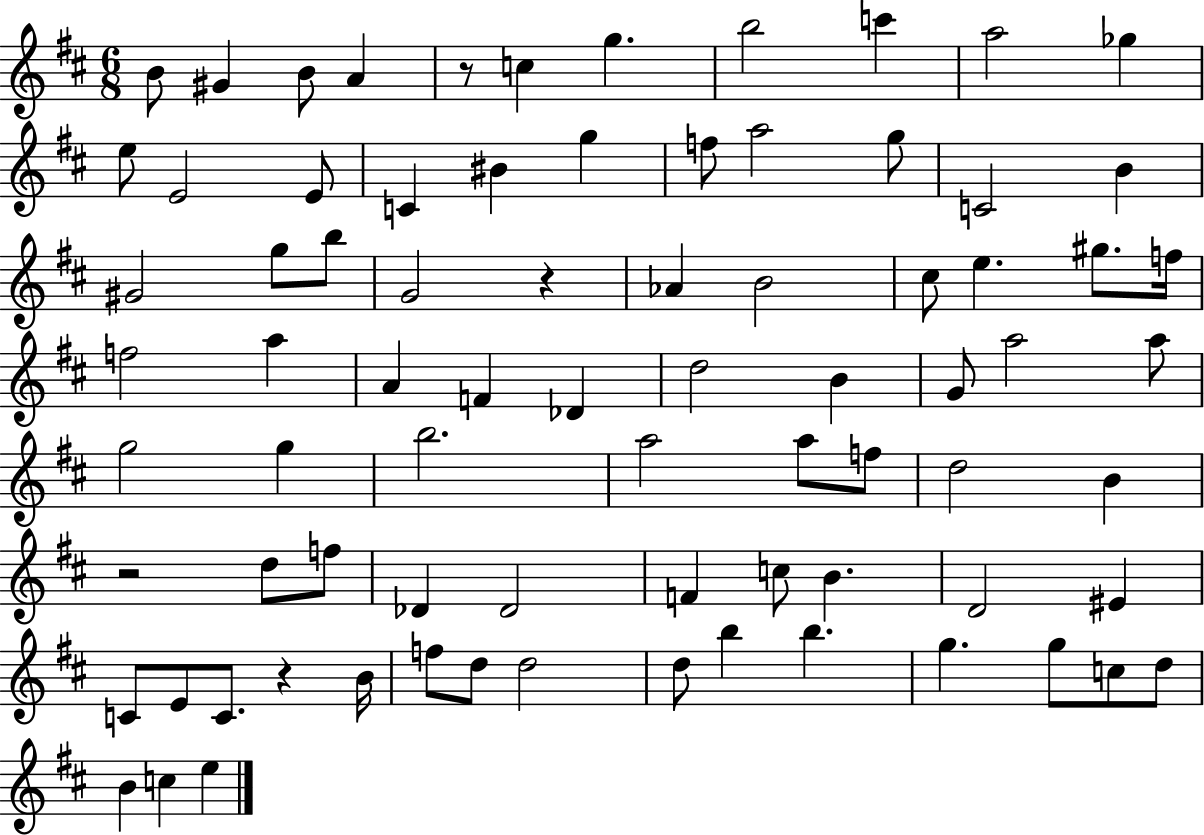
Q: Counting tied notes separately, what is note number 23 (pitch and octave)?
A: G5